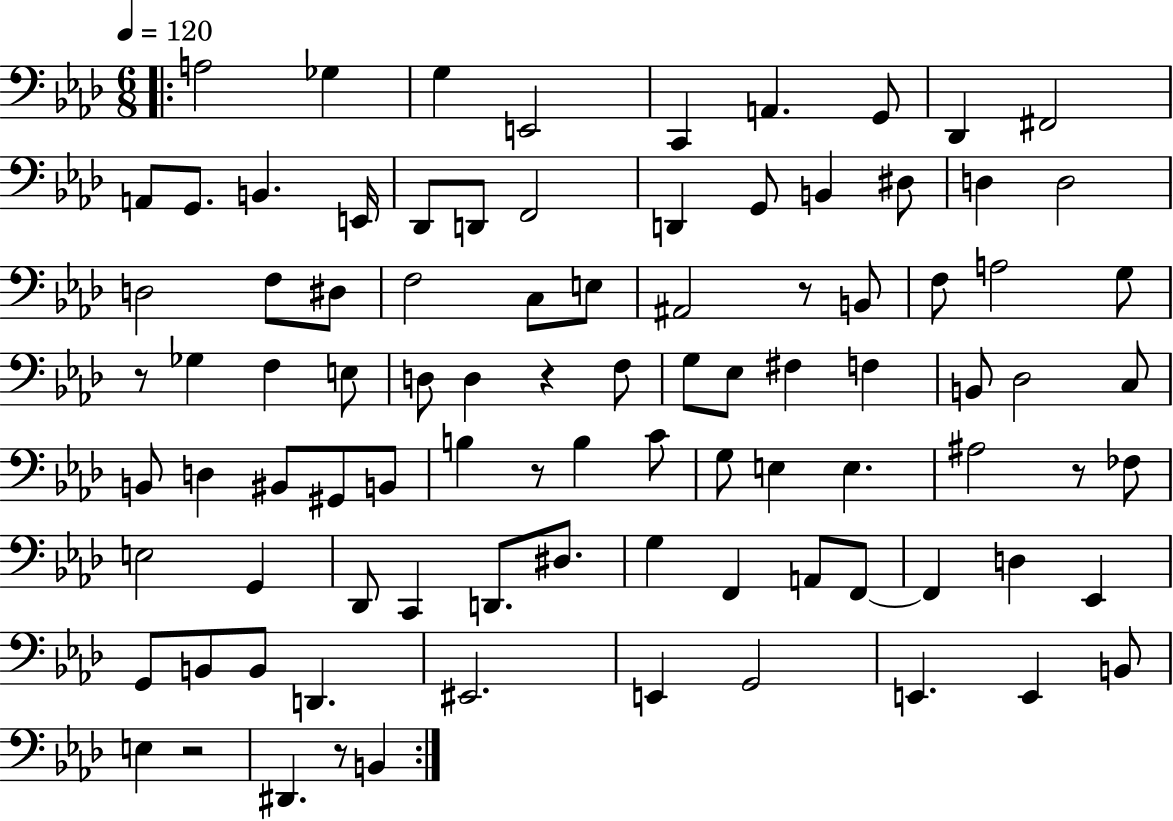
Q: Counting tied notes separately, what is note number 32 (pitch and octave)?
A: A3